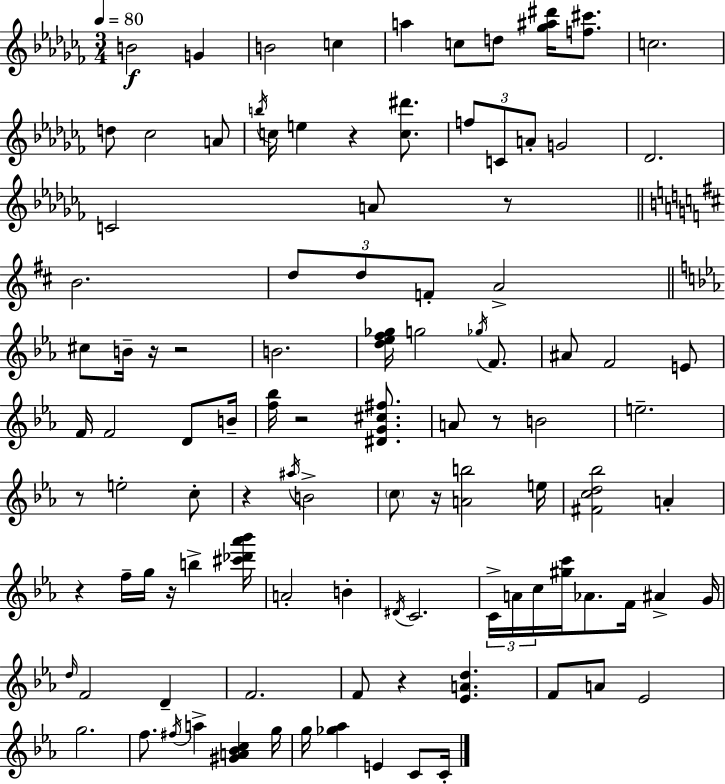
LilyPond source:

{
  \clef treble
  \numericTimeSignature
  \time 3/4
  \key aes \minor
  \tempo 4 = 80
  b'2\f g'4 | b'2 c''4 | a''4 c''8 d''8 <ges'' ais'' dis'''>16 <f'' cis'''>8. | c''2. | \break d''8 ces''2 a'8 | \acciaccatura { b''16 } c''16 e''4 r4 <c'' dis'''>8. | \tuplet 3/2 { f''8 c'8 a'8-. } g'2 | des'2. | \break c'2 a'8 r8 | \bar "||" \break \key b \minor b'2. | \tuplet 3/2 { d''8 d''8 f'8-. } a'2-> | \bar "||" \break \key ees \major cis''8 b'16-- r16 r2 | b'2. | <d'' ees'' f'' ges''>16 g''2 \acciaccatura { ges''16 } f'8. | ais'8 f'2 e'8 | \break f'16 f'2 d'8 b'16-- | <f'' bes''>16 r2 <dis' g' cis'' fis''>8. | a'8 r8 b'2 | e''2.-- | \break r8 e''2-. c''8-. | r4 \acciaccatura { ais''16 } b'2-> | \parenthesize c''8 r16 <a' b''>2 e''16 | <fis' c'' d'' bes''>2 a'4-. | \break r4 f''16-- g''16 r16 b''4-> <cis''' des''' aes''' bes'''>16 | a'2-. b'4-. | \acciaccatura { dis'16 } c'2. | \tuplet 3/2 { c'16-> a'16 c''16 } <gis'' c'''>16 aes'8. f'16 ais'4-> g'16 | \break \grace { d''16 } f'2 d'4-- | f'2. | f'8 r4 <ees' a' d''>4. | f'8 a'8 ees'2 | \break g''2. | f''8. \acciaccatura { fis''16 } a''4-> <gis' a' bes' c''>4 g''16 | g''16 <ges'' aes''>4 e'4 c'8 c'16-. | \bar "|."
}